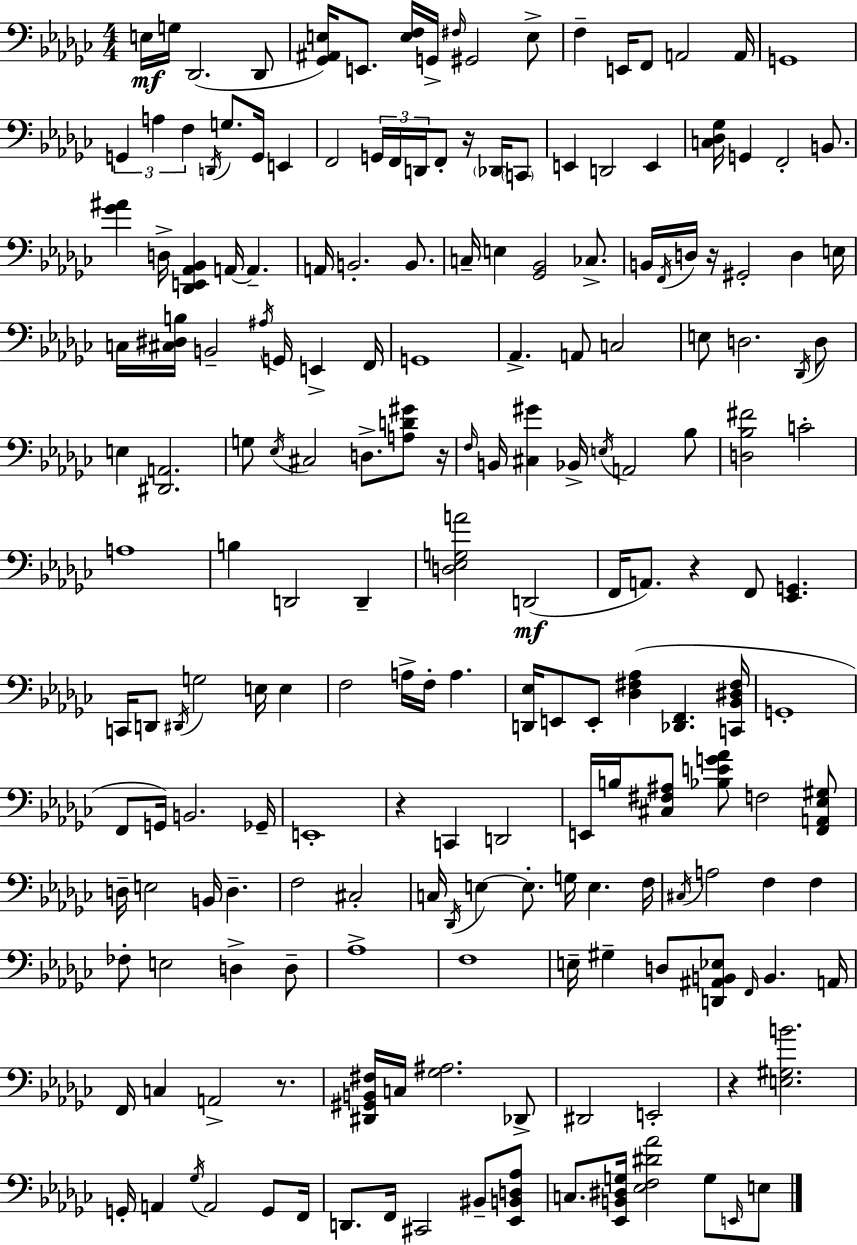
{
  \clef bass
  \numericTimeSignature
  \time 4/4
  \key ees \minor
  e16\mf g16 des,2.( des,8 | <ges, ais, e>16) e,8. <e f>16 g,16-> \grace { fis16 } gis,2 e8-> | f4-- e,16 f,8 a,2 a,16 | g,1 | \break \tuplet 3/2 { g,4 a4 f4 } \acciaccatura { d,16 } g8. g,16 e,4 | f,2 \tuplet 3/2 { g,16 f,16 d,16 } f,8-. r16 \parenthesize des,16 \parenthesize c,8 | e,4 d,2 e,4 | <c des ges>16 g,4 f,2-. b,8. | \break <ges' ais'>4 d16-> <des, e, aes, bes,>4 a,16~ a,4.-- | a,16 b,2.-. b,8. | c16-- e4 <ges, bes,>2 ces8.-> | b,16 \acciaccatura { f,16 } d16 r16 gis,2-. d4 e16 | \break c16 <cis dis b>16 b,2-- \acciaccatura { ais16 } g,16 e,4-> f,16 | g,1 | aes,4.-> a,8 c2 | e8 d2. \acciaccatura { des,16 } d8 | \break e4 <dis, a,>2. | g8 \acciaccatura { ees16 } cis2 d8.-> <a d' gis'>8 r16 | \grace { f16 } b,16 <cis gis'>4 bes,16-> \acciaccatura { e16 } a,2 bes8 | <d bes fis'>2 c'2-. | \break a1 | b4 d,2 d,4-- | <d ees g a'>2 d,2(\mf | f,16 a,8.) r4 f,8 <ees, g,>4. | \break c,16 d,8 \acciaccatura { dis,16 } g2 e16 e4 | f2 a16-> f16-. a4. | <d, ees>16 e,8 e,8-. <des fis aes>4( <des, f,>4. <c, bes, dis fis>16 | g,1-. | \break f,8 g,16) b,2. ges,16-- | e,1-. | r4 c,4 d,2 | e,16 b16 <cis fis ais>8 <bes e' g' aes'>8 f2 <f, a, ees gis>8 | \break d16-- e2 b,16 d4.-- | f2 cis2-. | c16 \acciaccatura { des,16 } e4~ e8.-. g16 e4. f16 | \acciaccatura { cis16 } a2 f4 f4 | \break fes8-. e2 d4-> d8-- | aes1-> | f1 | e16-- gis4-- d8 <d, ais, b, ees>8 \grace { f,16 } b,4. a,16 | \break f,16 c4 a,2-> r8. | <dis, gis, b, fis>16 c16 <ges ais>2. des,8-> | dis,2 e,2-. | r4 <e gis b'>2. | \break g,16-. a,4 \acciaccatura { ges16 } a,2 g,8 f,16 | d,8. f,16 cis,2 bis,8-- <ees, b, d aes>8 | c8. <ees, b, dis g>16 <ees f dis' aes'>2 g8 \grace { e,16 } e8 | \bar "|."
}